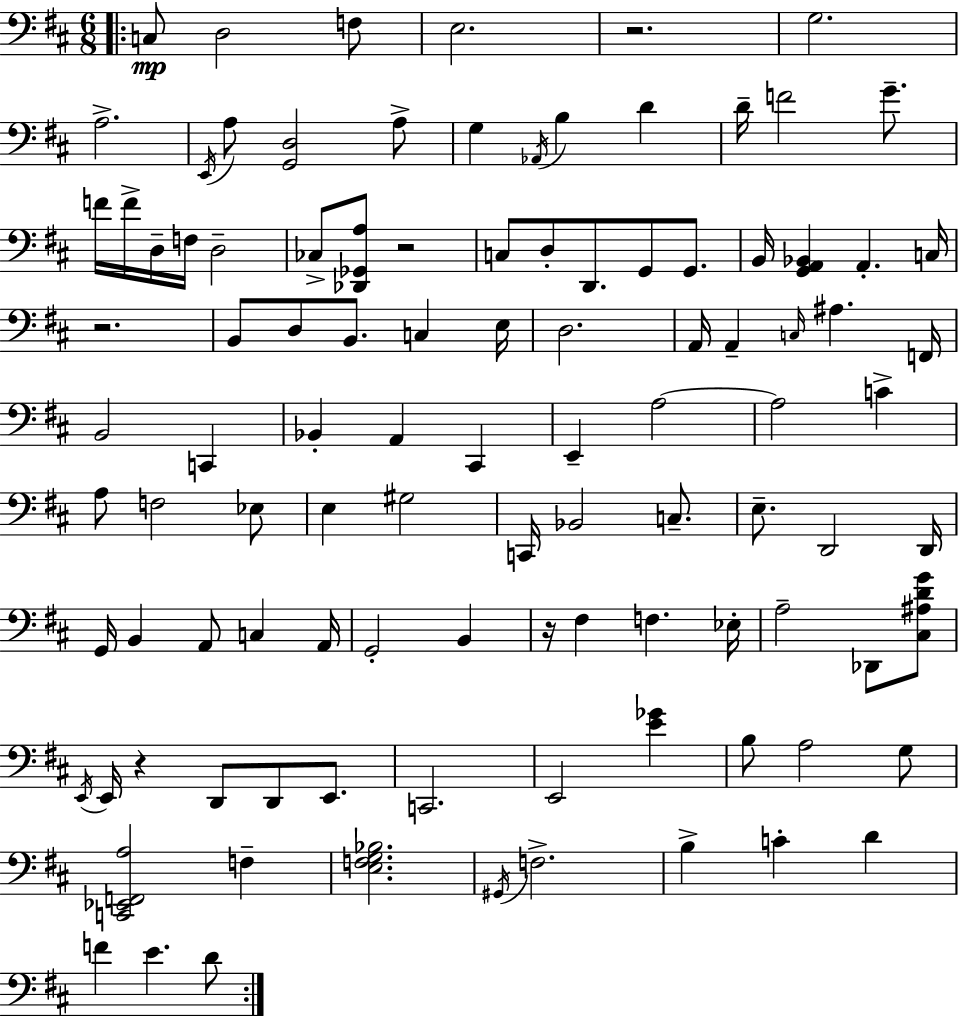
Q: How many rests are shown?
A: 5